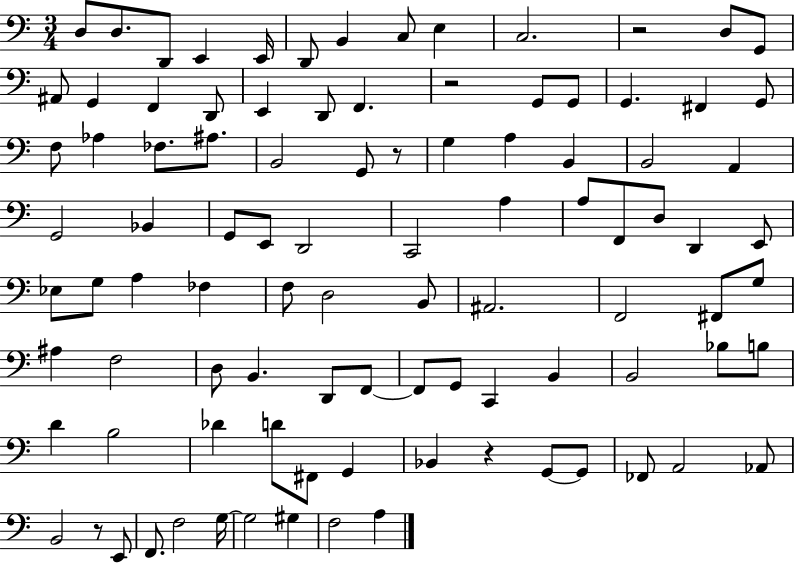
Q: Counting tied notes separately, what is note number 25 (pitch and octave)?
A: F3